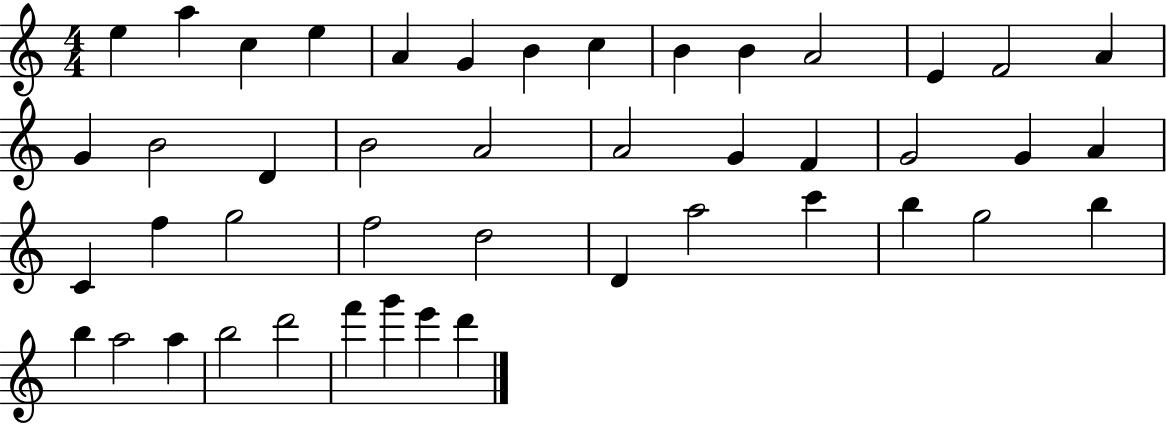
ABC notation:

X:1
T:
M:4/4
L:1/8
K:C
e2 a2 c2 e2 | A2 G2 B2 c2 | B2 B2 A4 | E2 F4 A2 |
G2 B4 D2 | B4 A4 | A4 G2 F2 | G4 G2 A2 |
C2 f2 g4 | f4 d4 | D2 a4 c'2 | b2 g4 b2 |
b2 a4 a2 | b4 d'4 | f'2 g'2 e'2 d'2 |]